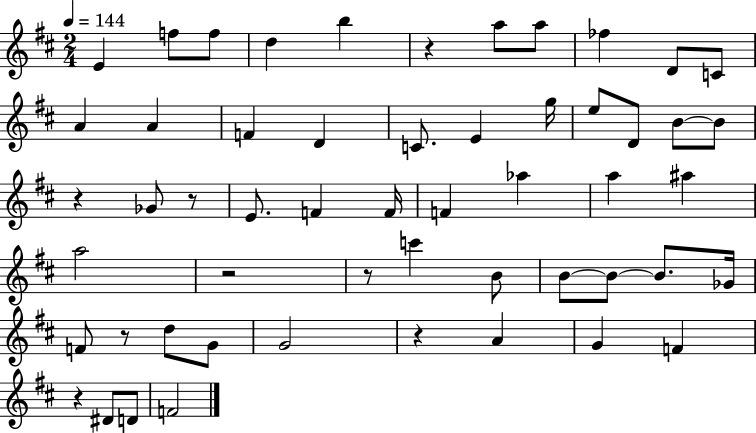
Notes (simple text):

E4/q F5/e F5/e D5/q B5/q R/q A5/e A5/e Fb5/q D4/e C4/e A4/q A4/q F4/q D4/q C4/e. E4/q G5/s E5/e D4/e B4/e B4/e R/q Gb4/e R/e E4/e. F4/q F4/s F4/q Ab5/q A5/q A#5/q A5/h R/h R/e C6/q B4/e B4/e B4/e B4/e. Gb4/s F4/e R/e D5/e G4/e G4/h R/q A4/q G4/q F4/q R/q D#4/e D4/e F4/h